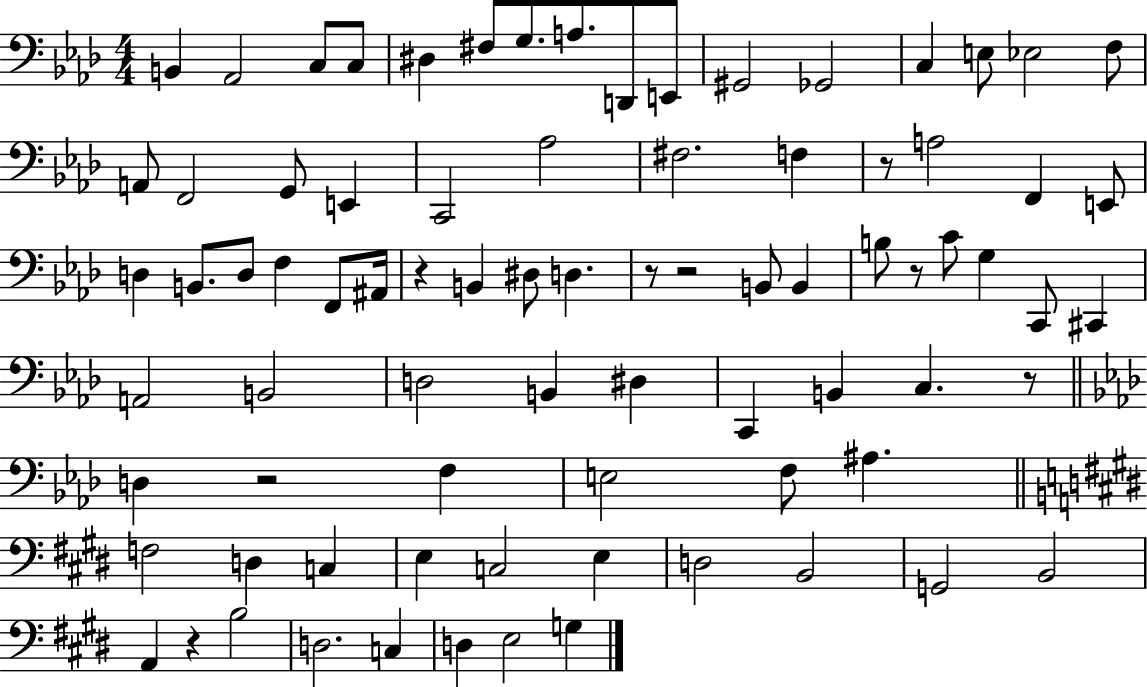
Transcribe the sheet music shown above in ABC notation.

X:1
T:
M:4/4
L:1/8
K:Ab clef=bass
=B,,2 A,,4 C, C, | ^D,2 ^F, G,3/2 =A,3/2 =D,, =E,, | ^G,,4 _G,,4 | C,2 =E, _E,4 F, |
=A,, F,,4 G,, =E,,2 | C,,4 A,4 | ^F,6 =F,2 | z =A,4 F,,2 =E,, |
=D,2 =B,,3/2 =D, F,2 F,, ^A,,/2 | z2 =B,,2 ^D, =D,3 | z z4 =B,, =B,,2 | =B, z C G,2 C,, ^C,,2 |
=A,,4 =B,,4 | =D,4 =B,,2 ^D,2 | C,,2 =B,,2 C,3 z ||
K:Fm clef=bass
=D,2 z4 F,2 | =E,4 F, ^A,3 ||
K:E clef=bass
=F,4 =D,2 =C,2 | E,2 =C,4 E,2 | =D,4 B,,4 | =G,,4 B,,4 |
A,,2 z2 B,4 | =D,6 =C,2 | =D,2 E,4 =G,2 |]